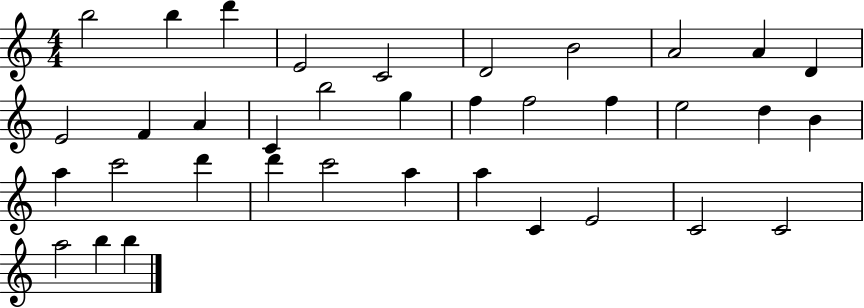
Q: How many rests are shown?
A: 0